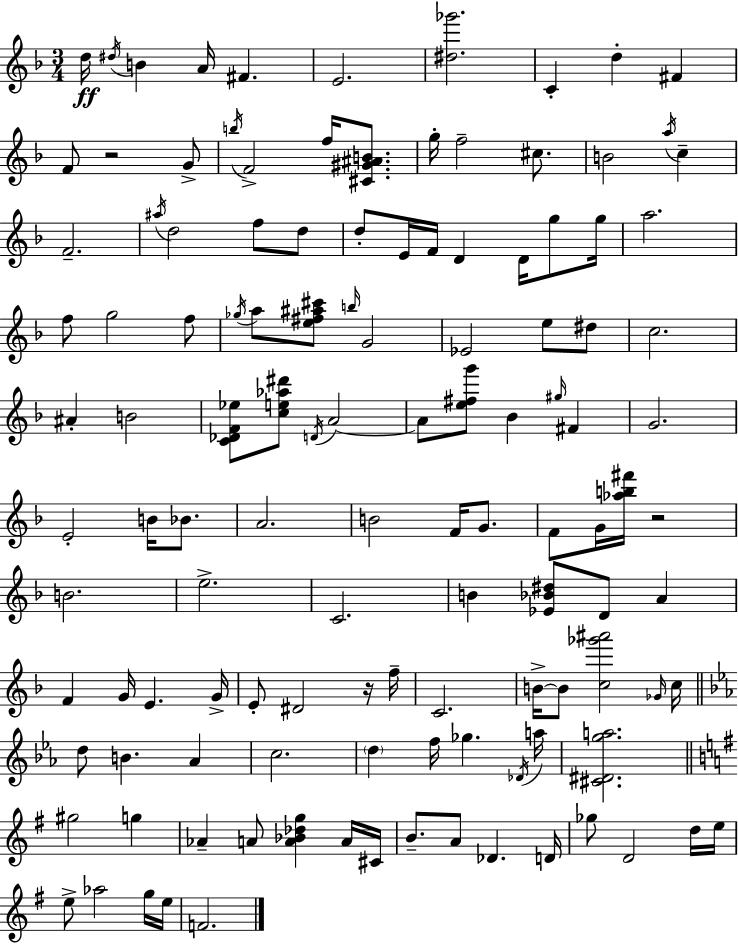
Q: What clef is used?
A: treble